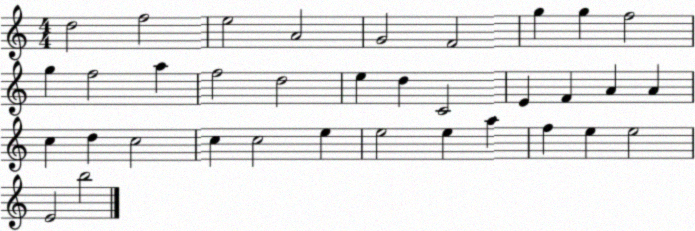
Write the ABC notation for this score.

X:1
T:
M:4/4
L:1/8
K:C
d4 f4 | e4 A4 | G4 F4 | g2 g2 f4 |
g2 f4 a2 | f4 d4 | e2 d2 C4 | E2 F2 A2 A2 |
c2 d2 c4 | c2 c4 e2 | e4 e2 a2 | f2 e2 e4 |
E4 b4 |]